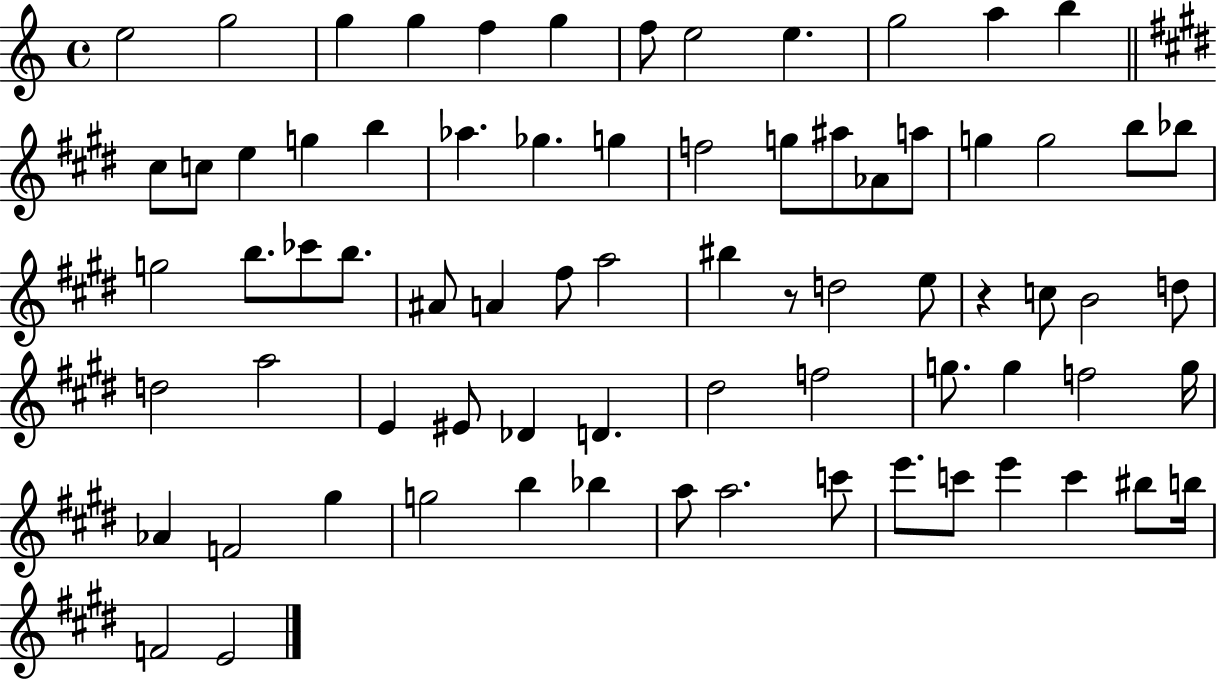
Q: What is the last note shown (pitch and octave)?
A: E4